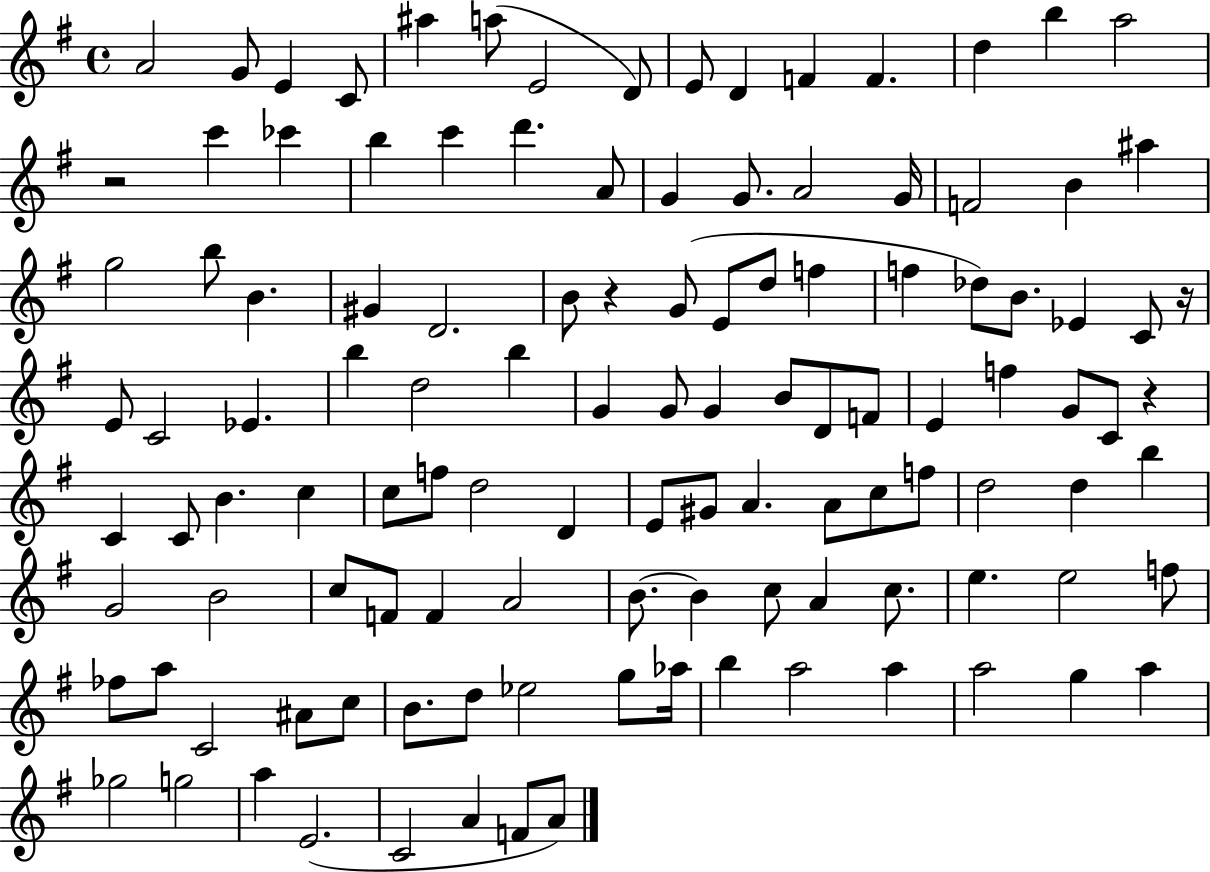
{
  \clef treble
  \time 4/4
  \defaultTimeSignature
  \key g \major
  a'2 g'8 e'4 c'8 | ais''4 a''8( e'2 d'8) | e'8 d'4 f'4 f'4. | d''4 b''4 a''2 | \break r2 c'''4 ces'''4 | b''4 c'''4 d'''4. a'8 | g'4 g'8. a'2 g'16 | f'2 b'4 ais''4 | \break g''2 b''8 b'4. | gis'4 d'2. | b'8 r4 g'8( e'8 d''8 f''4 | f''4 des''8) b'8. ees'4 c'8 r16 | \break e'8 c'2 ees'4. | b''4 d''2 b''4 | g'4 g'8 g'4 b'8 d'8 f'8 | e'4 f''4 g'8 c'8 r4 | \break c'4 c'8 b'4. c''4 | c''8 f''8 d''2 d'4 | e'8 gis'8 a'4. a'8 c''8 f''8 | d''2 d''4 b''4 | \break g'2 b'2 | c''8 f'8 f'4 a'2 | b'8.~ b'4 c''8 a'4 c''8. | e''4. e''2 f''8 | \break fes''8 a''8 c'2 ais'8 c''8 | b'8. d''8 ees''2 g''8 aes''16 | b''4 a''2 a''4 | a''2 g''4 a''4 | \break ges''2 g''2 | a''4 e'2.( | c'2 a'4 f'8 a'8) | \bar "|."
}